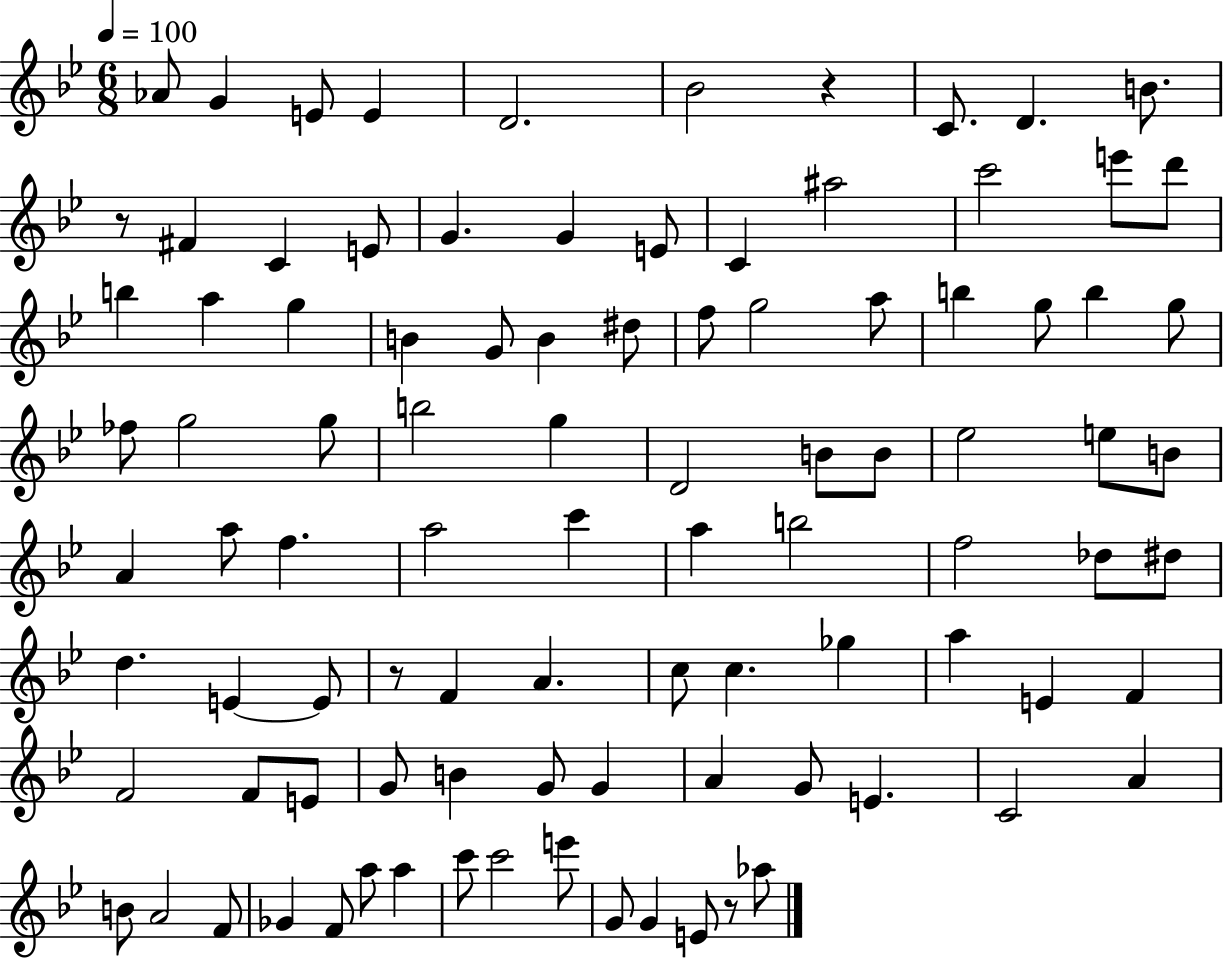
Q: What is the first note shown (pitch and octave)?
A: Ab4